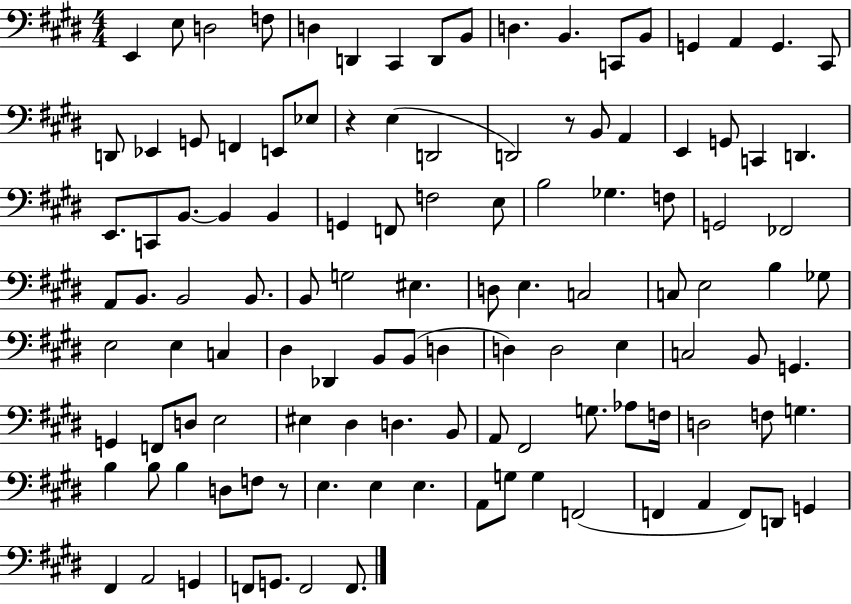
E2/q E3/e D3/h F3/e D3/q D2/q C#2/q D2/e B2/e D3/q. B2/q. C2/e B2/e G2/q A2/q G2/q. C#2/e D2/e Eb2/q G2/e F2/q E2/e Eb3/e R/q E3/q D2/h D2/h R/e B2/e A2/q E2/q G2/e C2/q D2/q. E2/e. C2/e B2/e. B2/q B2/q G2/q F2/e F3/h E3/e B3/h Gb3/q. F3/e G2/h Fb2/h A2/e B2/e. B2/h B2/e. B2/e G3/h E#3/q. D3/e E3/q. C3/h C3/e E3/h B3/q Gb3/e E3/h E3/q C3/q D#3/q Db2/q B2/e B2/e D3/q D3/q D3/h E3/q C3/h B2/e G2/q. G2/q F2/e D3/e E3/h E#3/q D#3/q D3/q. B2/e A2/e F#2/h G3/e. Ab3/e F3/s D3/h F3/e G3/q. B3/q B3/e B3/q D3/e F3/e R/e E3/q. E3/q E3/q. A2/e G3/e G3/q F2/h F2/q A2/q F2/e D2/e G2/q F#2/q A2/h G2/q F2/e G2/e. F2/h F2/e.